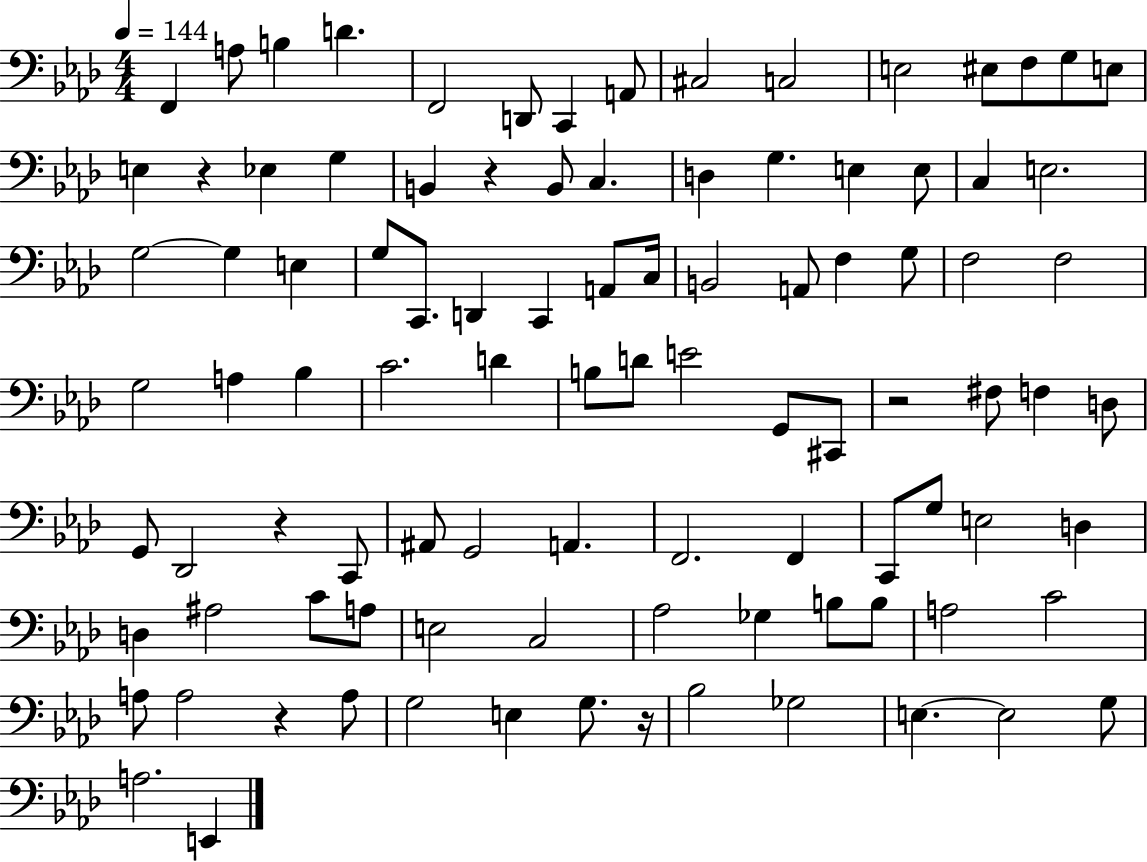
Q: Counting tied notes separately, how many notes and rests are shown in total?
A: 98